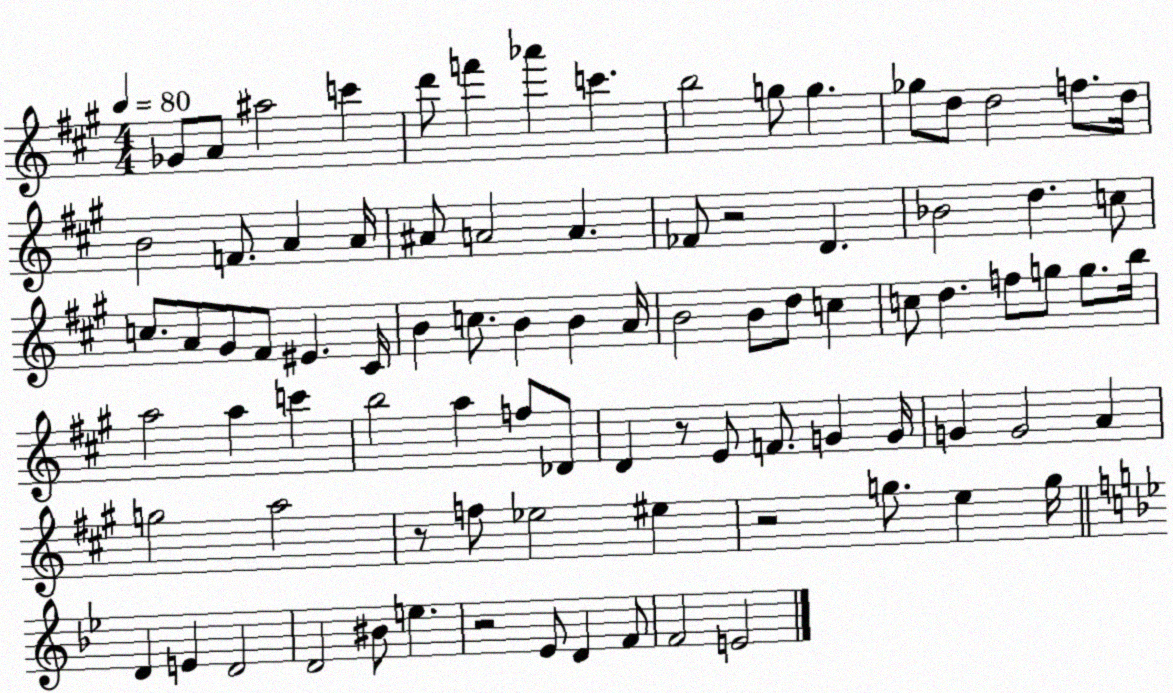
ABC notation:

X:1
T:
M:4/4
L:1/8
Q:1/4=80
K:A
_G A ^a4 =c'2 | d' =f'2 _a'2 =c'3 | b4 =g =g3 | _g d d4 =f3/2 d/2 |
B4 =F3/2 A2 A/2 | ^A =A4 =A3 | _F z4 D3 | _B4 d3 =c |
=c3/2 A G F ^E3 ^C/2 | B2 =c3/2 B2 B2 A/2 | B4 B d =c2 | =c d3 =f =g =g3/2 b/2 |
a4 a2 =c'2 | b4 a2 =f _D | D2 z E =F3/2 =G2 =G/2 | =G2 =G4 A2 |
=g4 a4 | z =f _e4 ^e2 | z4 =g3/2 e2 =g/2 ||
K:Gm
D2 =E2 D4 | D4 ^B =e3 | z4 E D2 F | F4 =E4 |]